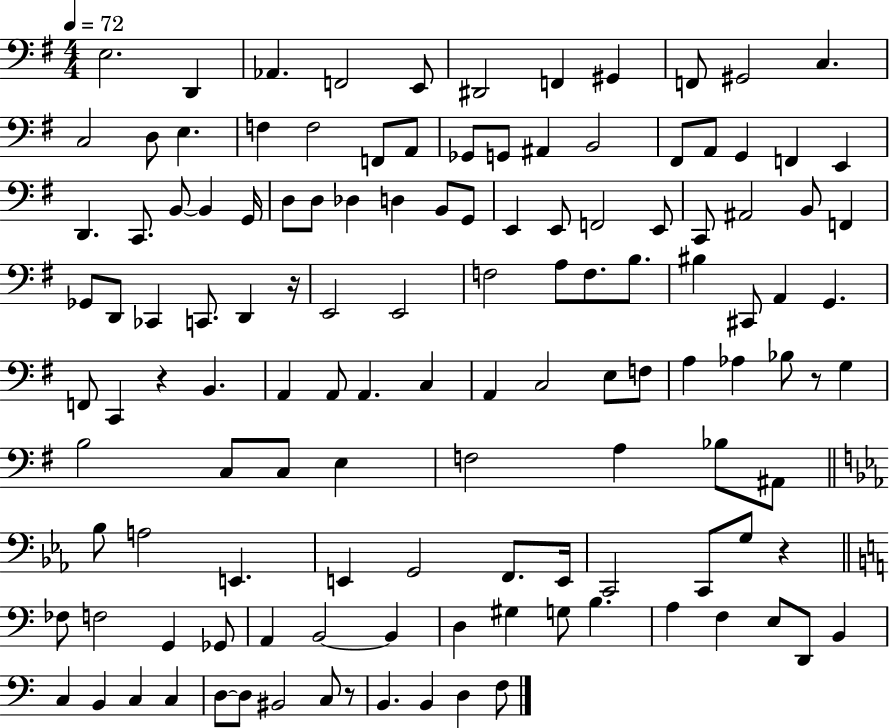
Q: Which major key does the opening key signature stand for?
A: G major